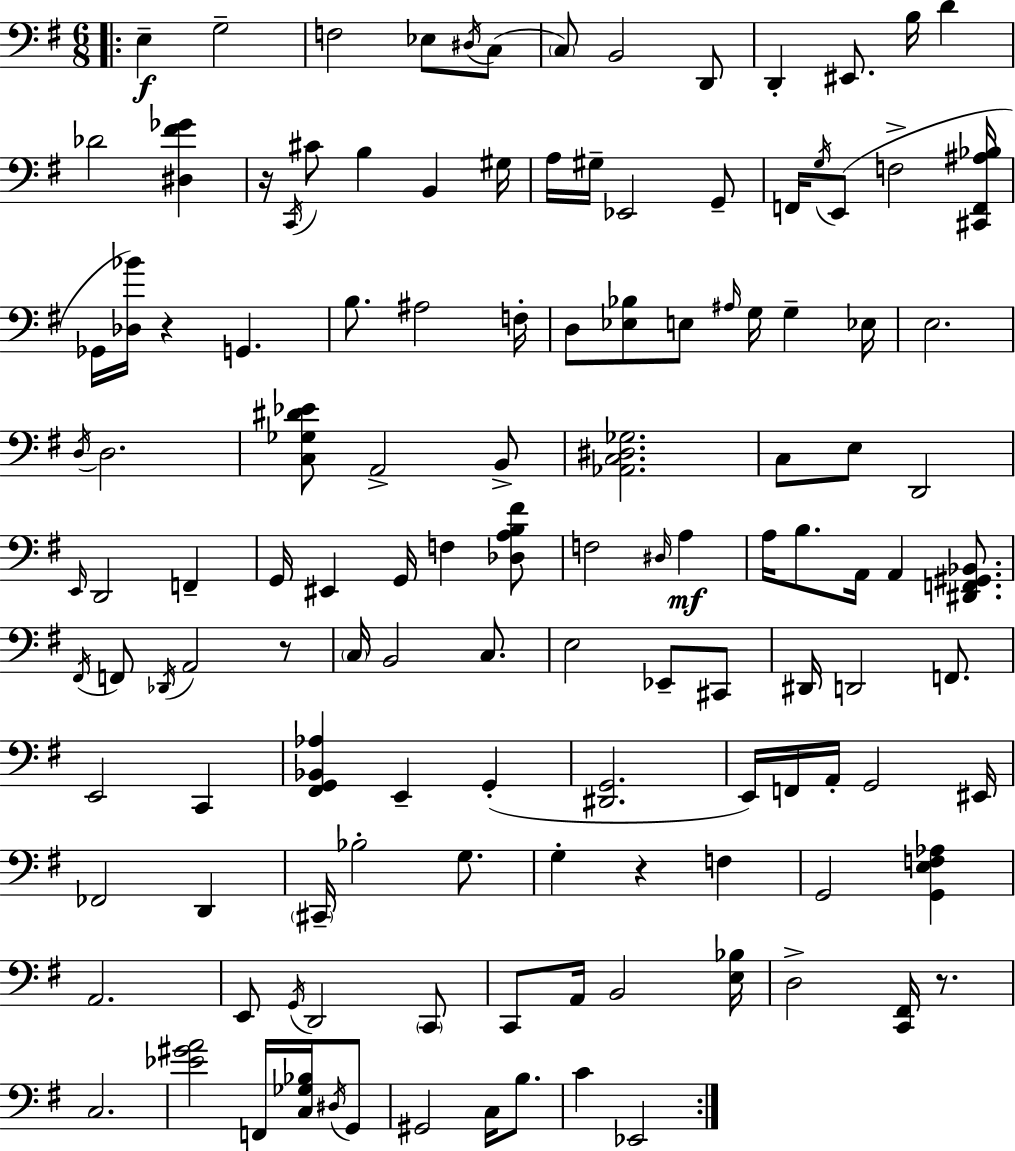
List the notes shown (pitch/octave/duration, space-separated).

E3/q G3/h F3/h Eb3/e {D#3/s} C3/e C3/e B2/h D2/e D2/q E#2/e. B3/s D4/q Db4/h [D#3,F#4,Gb4]/q R/s {C2/s} C#4/e B3/q B2/q G#3/s A3/s G#3/s Eb2/h G2/e F2/s {G3/s} E2/e F3/h [C#2,F2,A#3,Bb3]/s Gb2/s [Db3,Bb4]/s R/q G2/q. B3/e. A#3/h F3/s D3/e [Eb3,Bb3]/e E3/e {A#3/s} G3/s G3/q Eb3/s E3/h. {D3/s} D3/h. [C3,Gb3,D#4,Eb4]/e A2/h B2/e [Ab2,C3,D#3,Gb3]/h. C3/e E3/e D2/h {E2/s} D2/h F2/q G2/s E#2/q G2/s F3/q [Db3,A3,B3,F#4]/e F3/h {D#3/s} A3/q A3/s B3/e. A2/s A2/q [D#2,F2,G#2,Bb2]/e. {F#2/s} F2/e {Db2/s} A2/h R/e C3/s B2/h C3/e. E3/h Eb2/e C#2/e D#2/s D2/h F2/e. E2/h C2/q [F#2,G2,Bb2,Ab3]/q E2/q G2/q [D#2,G2]/h. E2/s F2/s A2/s G2/h E#2/s Fb2/h D2/q C#2/s Bb3/h G3/e. G3/q R/q F3/q G2/h [G2,E3,F3,Ab3]/q A2/h. E2/e {G2/s} D2/h C2/e C2/e A2/s B2/h [E3,Bb3]/s D3/h [C2,F#2]/s R/e. C3/h. [Eb4,G#4,A4]/h F2/s [C3,Gb3,Bb3]/s {D#3/s} G2/e G#2/h C3/s B3/e. C4/q Eb2/h